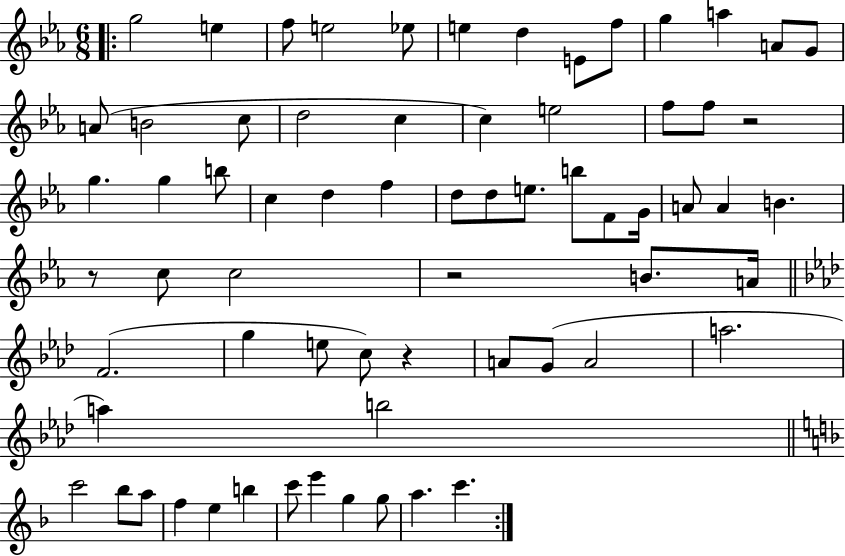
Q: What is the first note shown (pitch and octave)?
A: G5